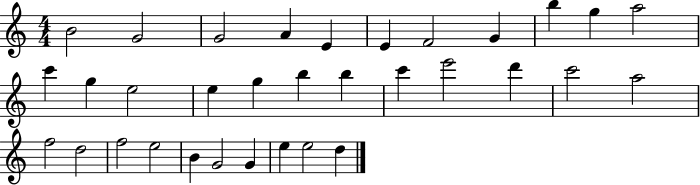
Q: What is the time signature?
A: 4/4